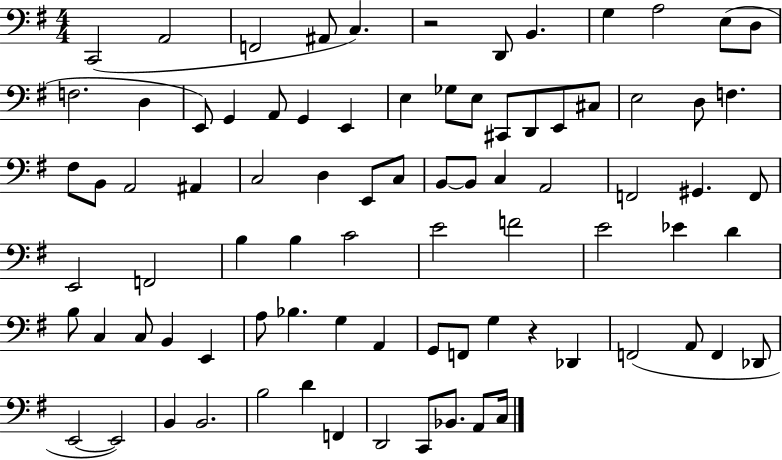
C2/h A2/h F2/h A#2/e C3/q. R/h D2/e B2/q. G3/q A3/h E3/e D3/e F3/h. D3/q E2/e G2/q A2/e G2/q E2/q E3/q Gb3/e E3/e C#2/e D2/e E2/e C#3/e E3/h D3/e F3/q. F#3/e B2/e A2/h A#2/q C3/h D3/q E2/e C3/e B2/e B2/e C3/q A2/h F2/h G#2/q. F2/e E2/h F2/h B3/q B3/q C4/h E4/h F4/h E4/h Eb4/q D4/q B3/e C3/q C3/e B2/q E2/q A3/e Bb3/q. G3/q A2/q G2/e F2/e G3/q R/q Db2/q F2/h A2/e F2/q Db2/e E2/h E2/h B2/q B2/h. B3/h D4/q F2/q D2/h C2/e Bb2/e. A2/e C3/s